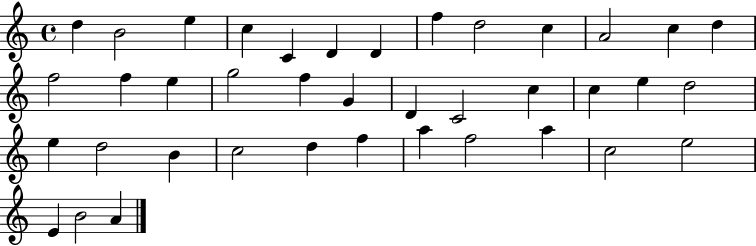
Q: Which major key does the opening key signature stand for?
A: C major